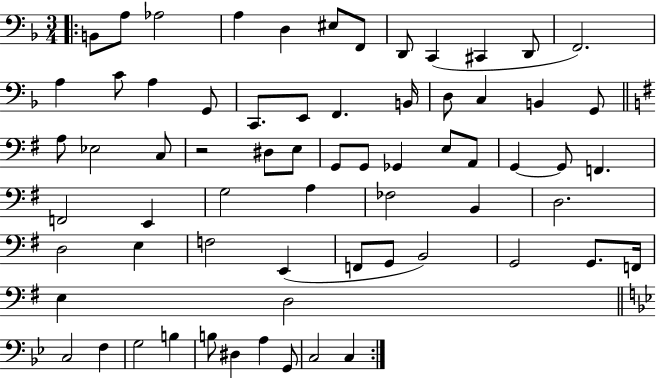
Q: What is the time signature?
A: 3/4